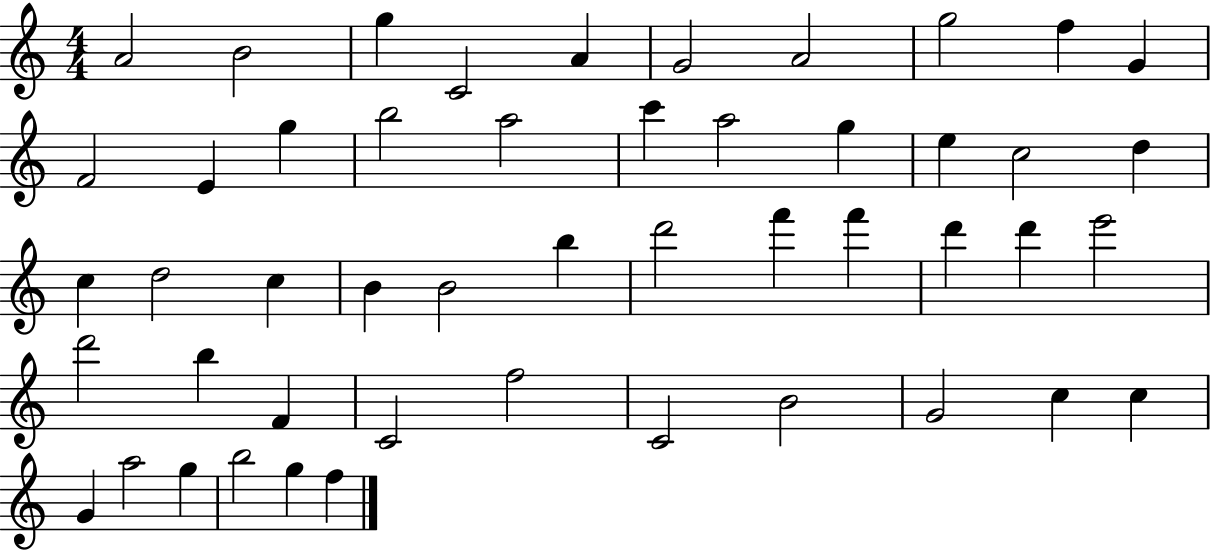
A4/h B4/h G5/q C4/h A4/q G4/h A4/h G5/h F5/q G4/q F4/h E4/q G5/q B5/h A5/h C6/q A5/h G5/q E5/q C5/h D5/q C5/q D5/h C5/q B4/q B4/h B5/q D6/h F6/q F6/q D6/q D6/q E6/h D6/h B5/q F4/q C4/h F5/h C4/h B4/h G4/h C5/q C5/q G4/q A5/h G5/q B5/h G5/q F5/q